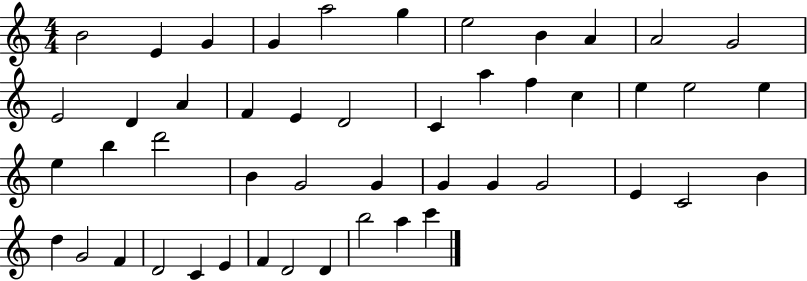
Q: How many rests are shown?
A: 0